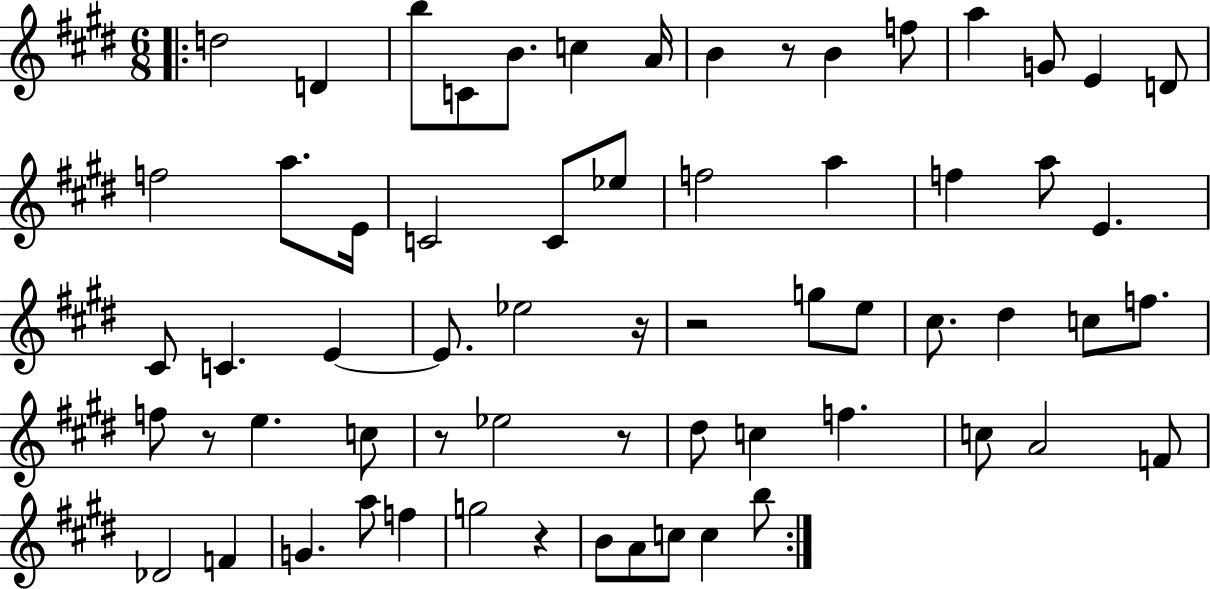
X:1
T:
M:6/8
L:1/8
K:E
|: =d4 =D2 | b =C B3/2 =c2 A/2 | B2 z B2 =f | a2 =G E2 =D |
=f4 a3/2 E/2 | =C4 =C _e | =f4 a2 | =f2 a E3 |
C =C3 E2- | E3/2 _e4 z/2 | z4 =g e | c3/2 d2 =c =f3/2 |
=f z e3 =c | z _e4 z | d =c2 =f3 | =c A4 =F |
_D4 =F2 | =G3 a =f2 | =g4 z2 | B A =c =c2 b :|